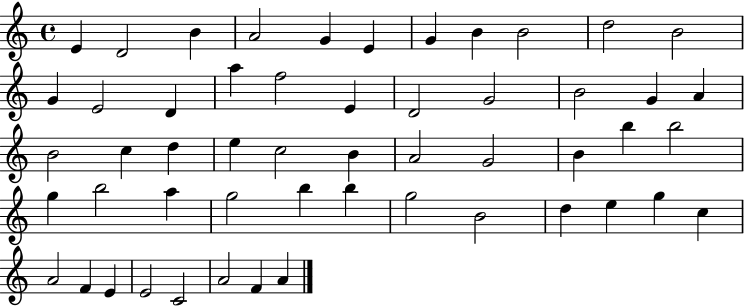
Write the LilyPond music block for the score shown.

{
  \clef treble
  \time 4/4
  \defaultTimeSignature
  \key c \major
  e'4 d'2 b'4 | a'2 g'4 e'4 | g'4 b'4 b'2 | d''2 b'2 | \break g'4 e'2 d'4 | a''4 f''2 e'4 | d'2 g'2 | b'2 g'4 a'4 | \break b'2 c''4 d''4 | e''4 c''2 b'4 | a'2 g'2 | b'4 b''4 b''2 | \break g''4 b''2 a''4 | g''2 b''4 b''4 | g''2 b'2 | d''4 e''4 g''4 c''4 | \break a'2 f'4 e'4 | e'2 c'2 | a'2 f'4 a'4 | \bar "|."
}